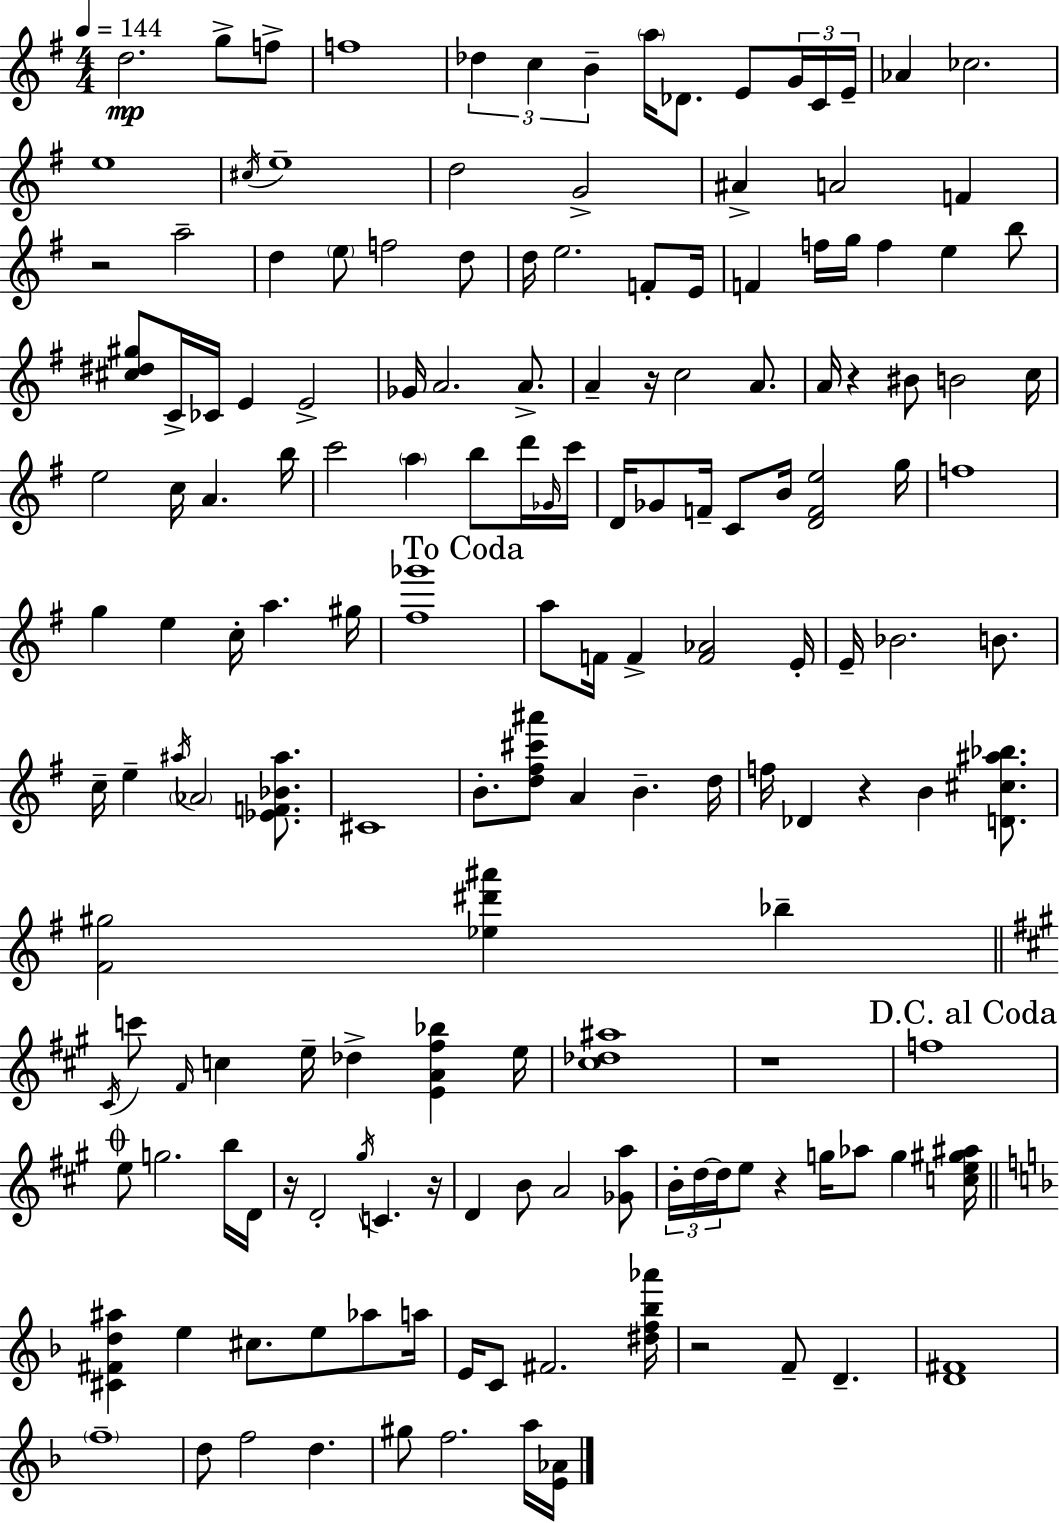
D5/h. G5/e F5/e F5/w 3(Db5/q C5/q B4/q) A5/s Db4/e. E4/e 3(G4/s C4/s E4/s) Ab4/q Cb5/h. E5/w {C#5/s} E5/w D5/h G4/h A#4/q A4/h F4/q R/h A5/h D5/q E5/e F5/h D5/e D5/s E5/h. F4/e E4/s F4/q F5/s G5/s F5/q E5/q B5/e [C#5,D#5,G#5]/e C4/s Cb4/s E4/q E4/h Gb4/s A4/h. A4/e. A4/q R/s C5/h A4/e. A4/s R/q B#4/e B4/h C5/s E5/h C5/s A4/q. B5/s C6/h A5/q B5/e D6/s {Gb4/s} C6/s D4/s Gb4/e F4/s C4/e B4/s [D4,F4,E5]/h G5/s F5/w G5/q E5/q C5/s A5/q. G#5/s [F#5,Gb6]/w A5/e F4/s F4/q [F4,Ab4]/h E4/s E4/s Bb4/h. B4/e. C5/s E5/q {A#5/s} Ab4/h [Eb4,F4,Bb4,A#5]/e. C#4/w B4/e. [D5,F#5,C#6,A#6]/e A4/q B4/q. D5/s F5/s Db4/q R/q B4/q [D4,C#5,A#5,Bb5]/e. [F#4,G#5]/h [Eb5,D#6,A#6]/q Bb5/q {C#4/s} C6/e {F#4/s} C5/q E5/s Db5/q [E4,A4,F#5,Bb5]/q E5/s [C#5,Db5,A#5]/w R/w F5/w E5/e G5/h. B5/s D4/s R/s D4/h {G#5/s} C4/q. R/s D4/q B4/e A4/h [Gb4,A5]/e 3(B4/s D5/s D5/s) E5/e R/q G5/s Ab5/e G5/q [C5,E5,G#5,A#5]/s [C#4,F#4,D5,A#5]/q E5/q C#5/e. E5/e Ab5/e A5/s E4/s C4/e F#4/h. [D#5,F5,Bb5,Ab6]/s R/h F4/e D4/q. [D4,F#4]/w F5/w D5/e F5/h D5/q. G#5/e F5/h. A5/s [E4,Ab4]/s